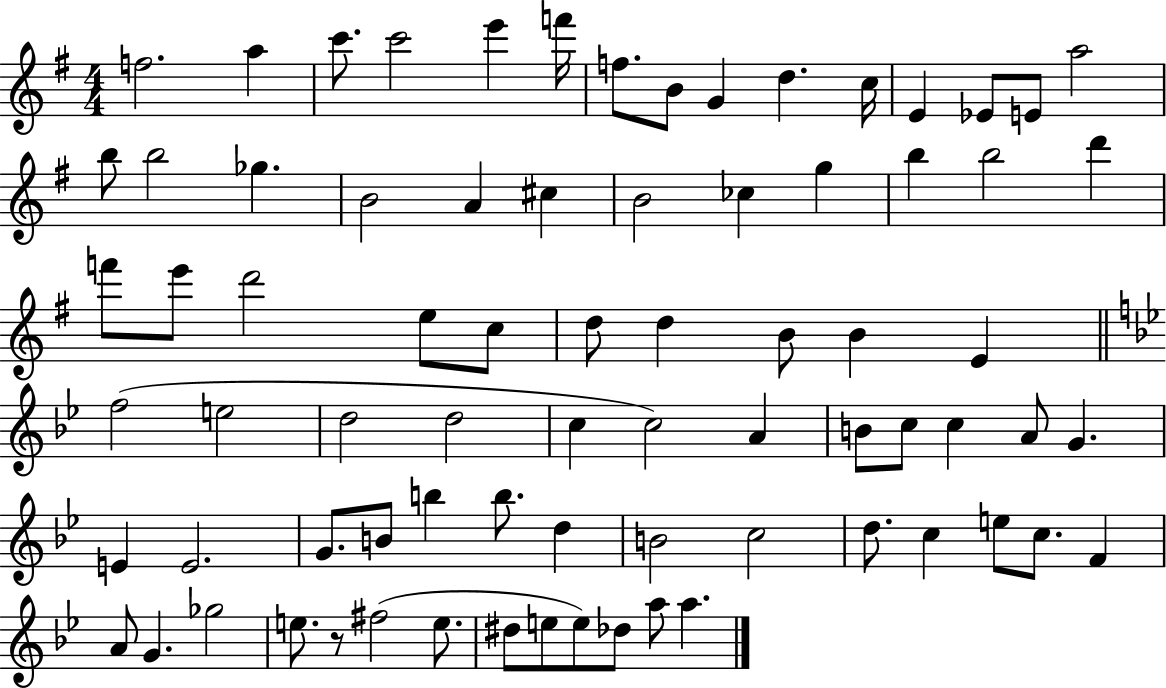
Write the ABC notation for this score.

X:1
T:
M:4/4
L:1/8
K:G
=f6 a2 | c'3/2 c'4 e'2 =f'/2 | =f3/2 B G2 d3 c/2 | E2 _E =E a4 |
b b4 _g3 | B4 A2 ^c2 | B4 _c2 g2 | b2 b4 d'2 |
=f' e' d'4 e c | d d2 B B2 E2 ||
K:Bb
(f4 =e4 | d4 d4 | c2 c4) A2 | =B c c2 A G3 |
=E2 =E6 | G3/2 =B =b2 =b3/2 d2 | =B4 c4 | d3/2 c2 =e c3/2 F2 |
A G3 _g4 | =e3/2 z (^f4 =e3/2 | ^d =e =e) _d a a3 |]